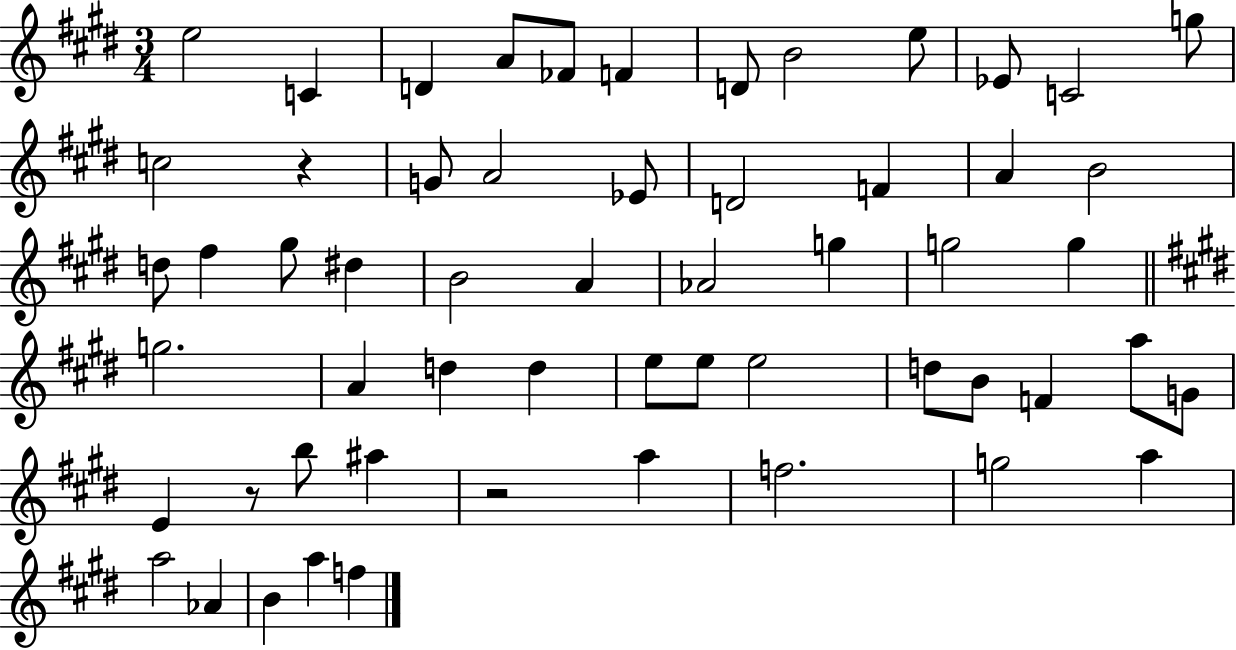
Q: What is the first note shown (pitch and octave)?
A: E5